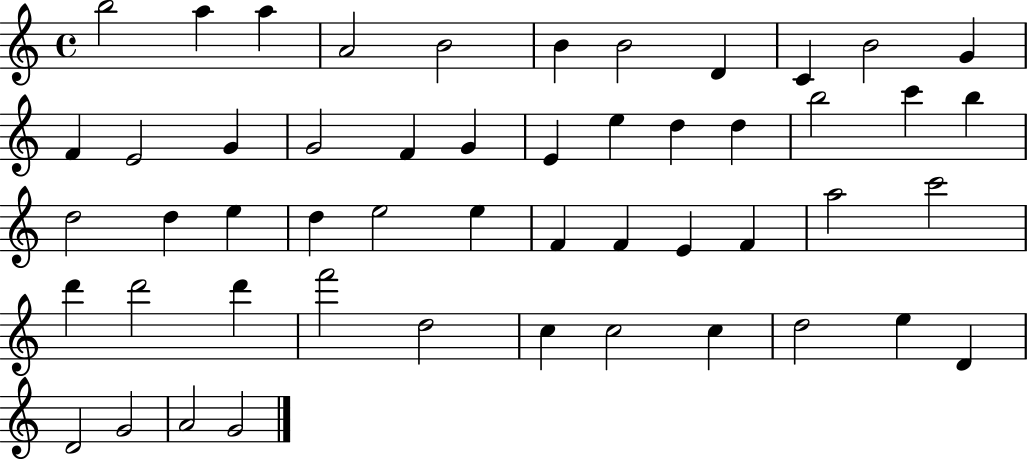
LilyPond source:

{
  \clef treble
  \time 4/4
  \defaultTimeSignature
  \key c \major
  b''2 a''4 a''4 | a'2 b'2 | b'4 b'2 d'4 | c'4 b'2 g'4 | \break f'4 e'2 g'4 | g'2 f'4 g'4 | e'4 e''4 d''4 d''4 | b''2 c'''4 b''4 | \break d''2 d''4 e''4 | d''4 e''2 e''4 | f'4 f'4 e'4 f'4 | a''2 c'''2 | \break d'''4 d'''2 d'''4 | f'''2 d''2 | c''4 c''2 c''4 | d''2 e''4 d'4 | \break d'2 g'2 | a'2 g'2 | \bar "|."
}